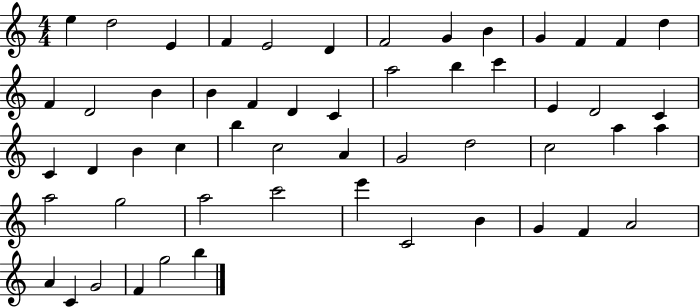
{
  \clef treble
  \numericTimeSignature
  \time 4/4
  \key c \major
  e''4 d''2 e'4 | f'4 e'2 d'4 | f'2 g'4 b'4 | g'4 f'4 f'4 d''4 | \break f'4 d'2 b'4 | b'4 f'4 d'4 c'4 | a''2 b''4 c'''4 | e'4 d'2 c'4 | \break c'4 d'4 b'4 c''4 | b''4 c''2 a'4 | g'2 d''2 | c''2 a''4 a''4 | \break a''2 g''2 | a''2 c'''2 | e'''4 c'2 b'4 | g'4 f'4 a'2 | \break a'4 c'4 g'2 | f'4 g''2 b''4 | \bar "|."
}